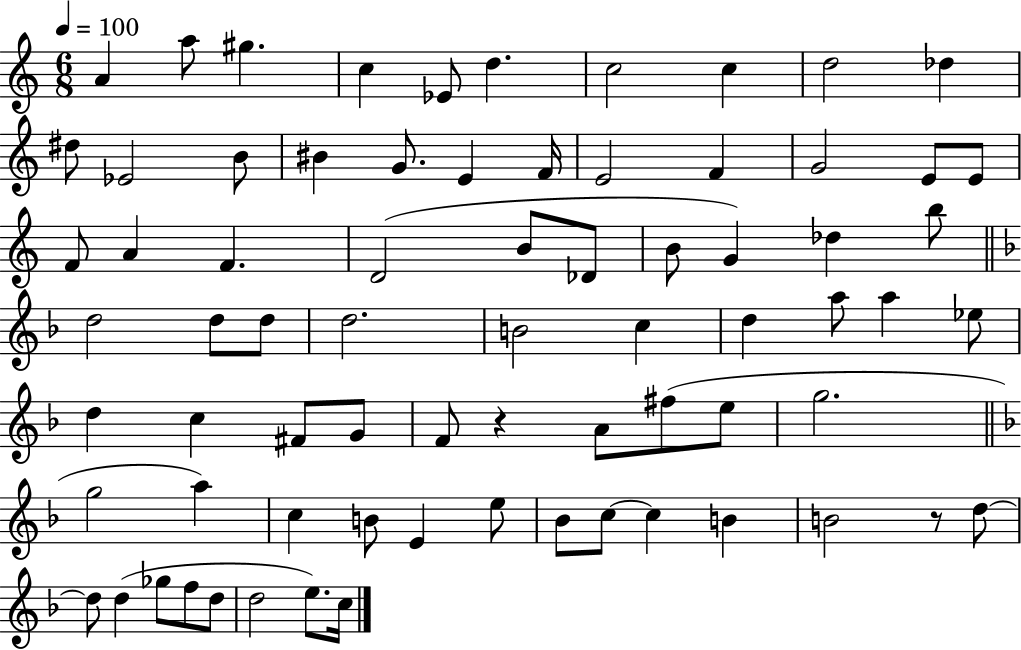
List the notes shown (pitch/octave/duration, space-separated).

A4/q A5/e G#5/q. C5/q Eb4/e D5/q. C5/h C5/q D5/h Db5/q D#5/e Eb4/h B4/e B#4/q G4/e. E4/q F4/s E4/h F4/q G4/h E4/e E4/e F4/e A4/q F4/q. D4/h B4/e Db4/e B4/e G4/q Db5/q B5/e D5/h D5/e D5/e D5/h. B4/h C5/q D5/q A5/e A5/q Eb5/e D5/q C5/q F#4/e G4/e F4/e R/q A4/e F#5/e E5/e G5/h. G5/h A5/q C5/q B4/e E4/q E5/e Bb4/e C5/e C5/q B4/q B4/h R/e D5/e D5/e D5/q Gb5/e F5/e D5/e D5/h E5/e. C5/s